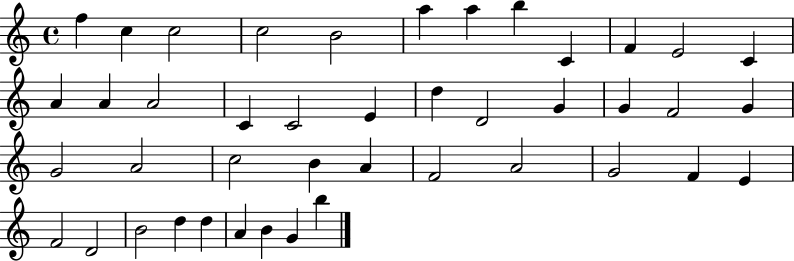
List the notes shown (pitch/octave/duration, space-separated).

F5/q C5/q C5/h C5/h B4/h A5/q A5/q B5/q C4/q F4/q E4/h C4/q A4/q A4/q A4/h C4/q C4/h E4/q D5/q D4/h G4/q G4/q F4/h G4/q G4/h A4/h C5/h B4/q A4/q F4/h A4/h G4/h F4/q E4/q F4/h D4/h B4/h D5/q D5/q A4/q B4/q G4/q B5/q